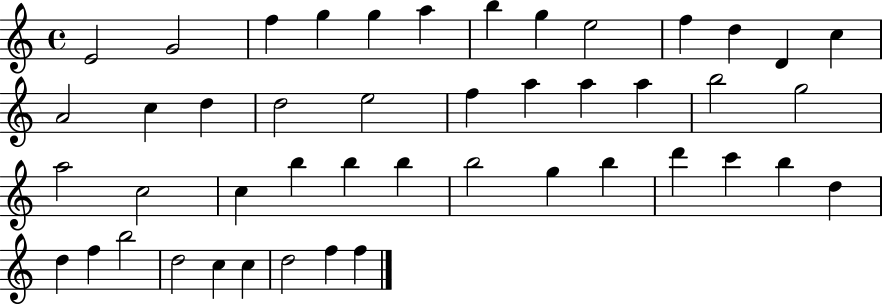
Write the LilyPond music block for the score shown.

{
  \clef treble
  \time 4/4
  \defaultTimeSignature
  \key c \major
  e'2 g'2 | f''4 g''4 g''4 a''4 | b''4 g''4 e''2 | f''4 d''4 d'4 c''4 | \break a'2 c''4 d''4 | d''2 e''2 | f''4 a''4 a''4 a''4 | b''2 g''2 | \break a''2 c''2 | c''4 b''4 b''4 b''4 | b''2 g''4 b''4 | d'''4 c'''4 b''4 d''4 | \break d''4 f''4 b''2 | d''2 c''4 c''4 | d''2 f''4 f''4 | \bar "|."
}